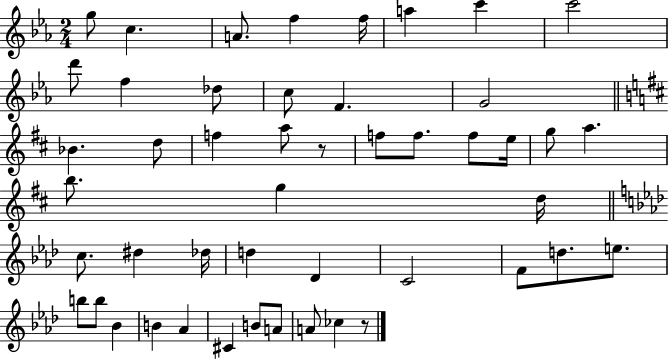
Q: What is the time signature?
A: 2/4